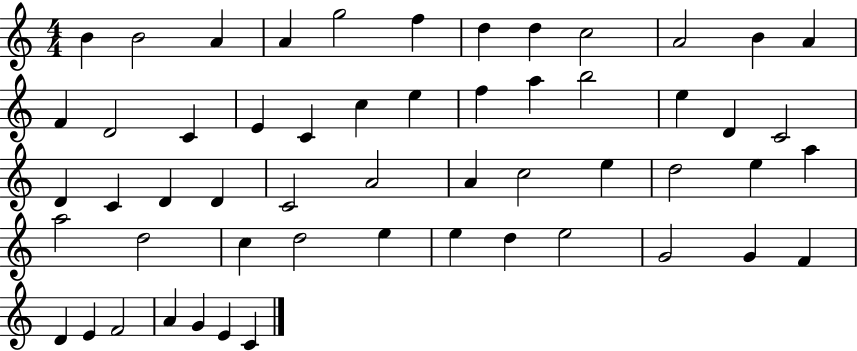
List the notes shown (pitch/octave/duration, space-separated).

B4/q B4/h A4/q A4/q G5/h F5/q D5/q D5/q C5/h A4/h B4/q A4/q F4/q D4/h C4/q E4/q C4/q C5/q E5/q F5/q A5/q B5/h E5/q D4/q C4/h D4/q C4/q D4/q D4/q C4/h A4/h A4/q C5/h E5/q D5/h E5/q A5/q A5/h D5/h C5/q D5/h E5/q E5/q D5/q E5/h G4/h G4/q F4/q D4/q E4/q F4/h A4/q G4/q E4/q C4/q